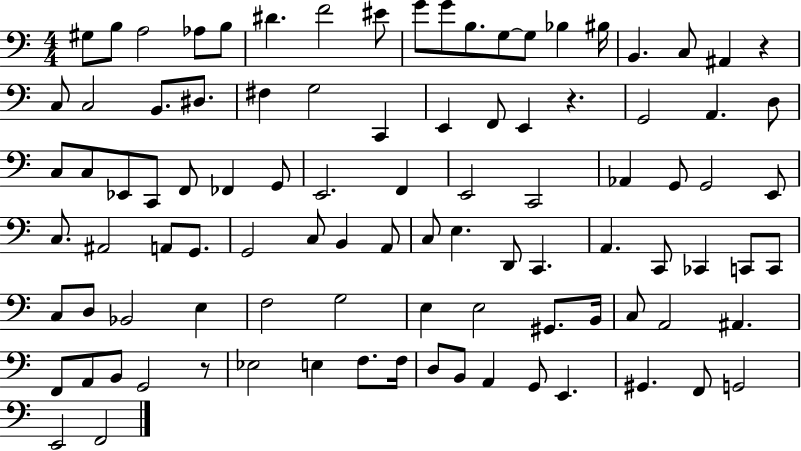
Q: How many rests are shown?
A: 3